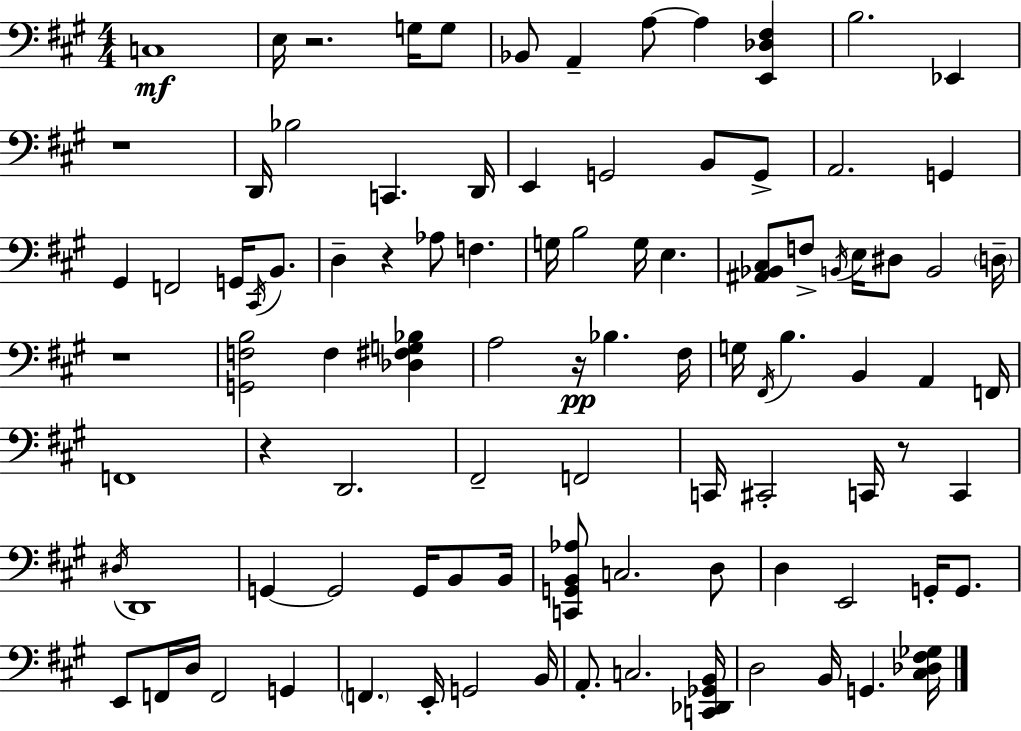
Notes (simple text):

C3/w E3/s R/h. G3/s G3/e Bb2/e A2/q A3/e A3/q [E2,Db3,F#3]/q B3/h. Eb2/q R/w D2/s Bb3/h C2/q. D2/s E2/q G2/h B2/e G2/e A2/h. G2/q G#2/q F2/h G2/s {C#2/s} B2/e. D3/q R/q Ab3/e F3/q. G3/s B3/h G3/s E3/q. [A#2,Bb2,C#3]/e F3/e {B2/s} E3/s D#3/e B2/h D3/s R/w [G2,F3,B3]/h F3/q [Db3,F#3,G3,Bb3]/q A3/h R/s Bb3/q. F#3/s G3/s {F#2/s} B3/q. B2/q A2/q F2/s F2/w R/q D2/h. F#2/h F2/h C2/s C#2/h C2/s R/e C2/q {D#3/s} D2/w G2/q G2/h G2/s B2/e B2/s [C2,G2,B2,Ab3]/e C3/h. D3/e D3/q E2/h G2/s G2/e. E2/e F2/s D3/s F2/h G2/q F2/q. E2/s G2/h B2/s A2/e. C3/h. [C2,Db2,Gb2,B2]/s D3/h B2/s G2/q. [C#3,Db3,F#3,Gb3]/s